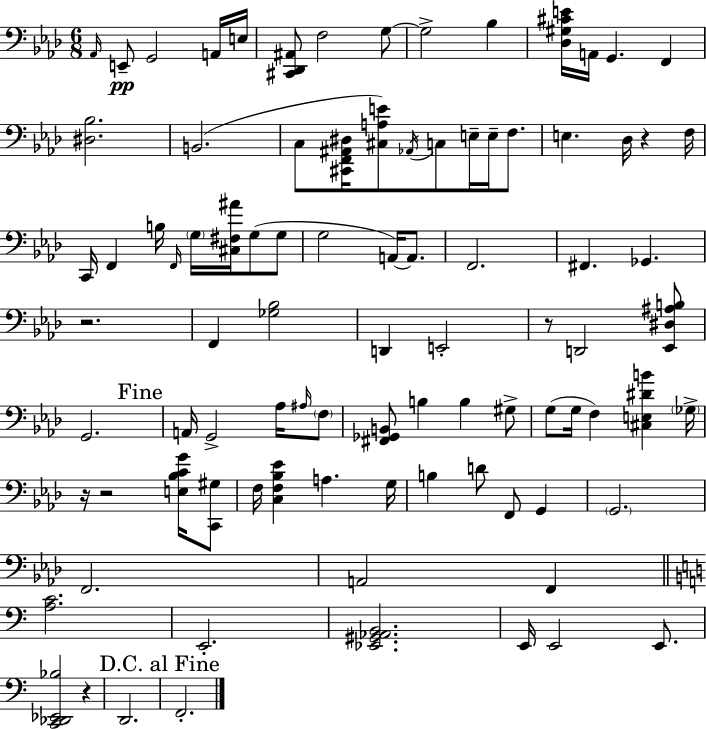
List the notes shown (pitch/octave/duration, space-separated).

{Ab2/s} E2/e G2/h A2/s E3/s [C#2,Db2,A#2]/e F3/h G3/e G3/h Bb3/q [Db3,G#3,C#4,E4]/s A2/s G2/q. F2/q [D#3,Bb3]/h. B2/h. C3/e [C#2,F2,A#2,D#3]/s [C#3,A3,E4]/e {Ab2/s} C3/e E3/s E3/s F3/e. E3/q. Db3/s R/q F3/s C2/s F2/q B3/s {F2/s} G3/s [C#3,F#3,A#4]/s G3/e G3/e G3/h A2/s A2/e. F2/h. F#2/q. Gb2/q. R/h. F2/q [Gb3,Bb3]/h D2/q E2/h R/e D2/h [Eb2,D#3,A#3,B3]/e G2/h. A2/s G2/h Ab3/s {A#3/s} F3/e [F#2,Gb2,B2]/e B3/q B3/q G#3/e G3/e G3/s F3/q [C#3,E3,D#4,B4]/q Gb3/s R/s R/h [E3,Bb3,C4,G4]/s [C2,G#3]/e F3/s [C3,F3,Bb3,Eb4]/q A3/q. G3/s B3/q D4/e F2/e G2/q G2/h. F2/h. A2/h F2/q [A3,C4]/h. E2/h. [Eb2,G#2,Ab2,B2]/h. E2/s E2/h E2/e. [C2,Db2,Eb2,Bb3]/h R/q D2/h. F2/h.